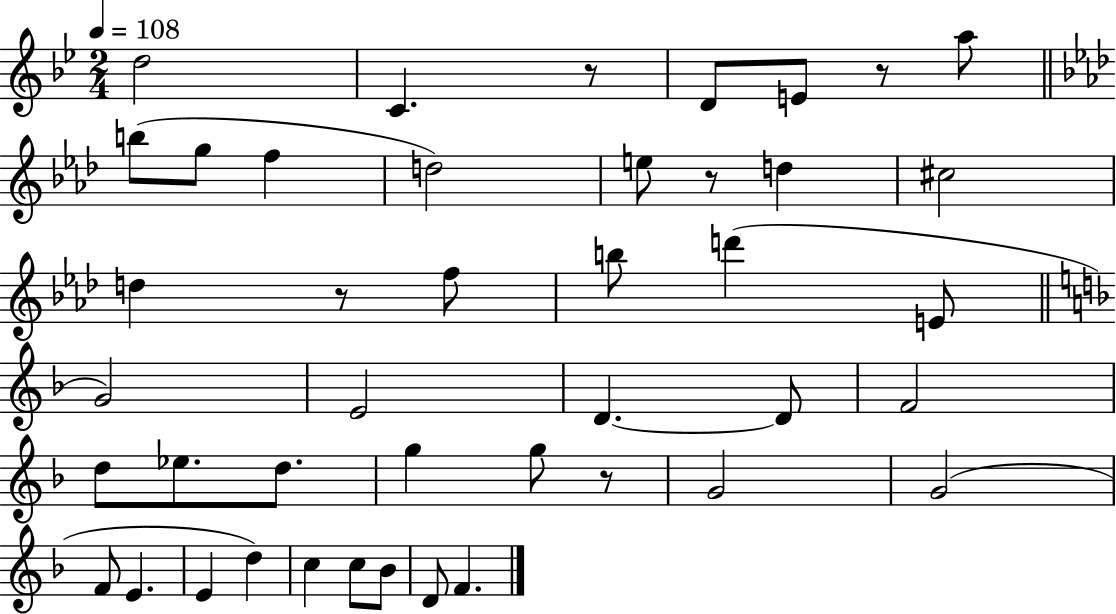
X:1
T:
M:2/4
L:1/8
Q:1/4=108
K:Bb
d4 | C3 z | D =E z a ||
K:Fm
(=b g f2 | =d4) | =e z =d2 | ^c4 |
=d2 z f | =b (=d'2 =E ||
K:F
G4) | E4 | D3- D | F4 |
d _e3/2 d3/2 | g2 g z | G4 | (G4 |
F E3 | E2 d2) | c2 c B | D F3 |]